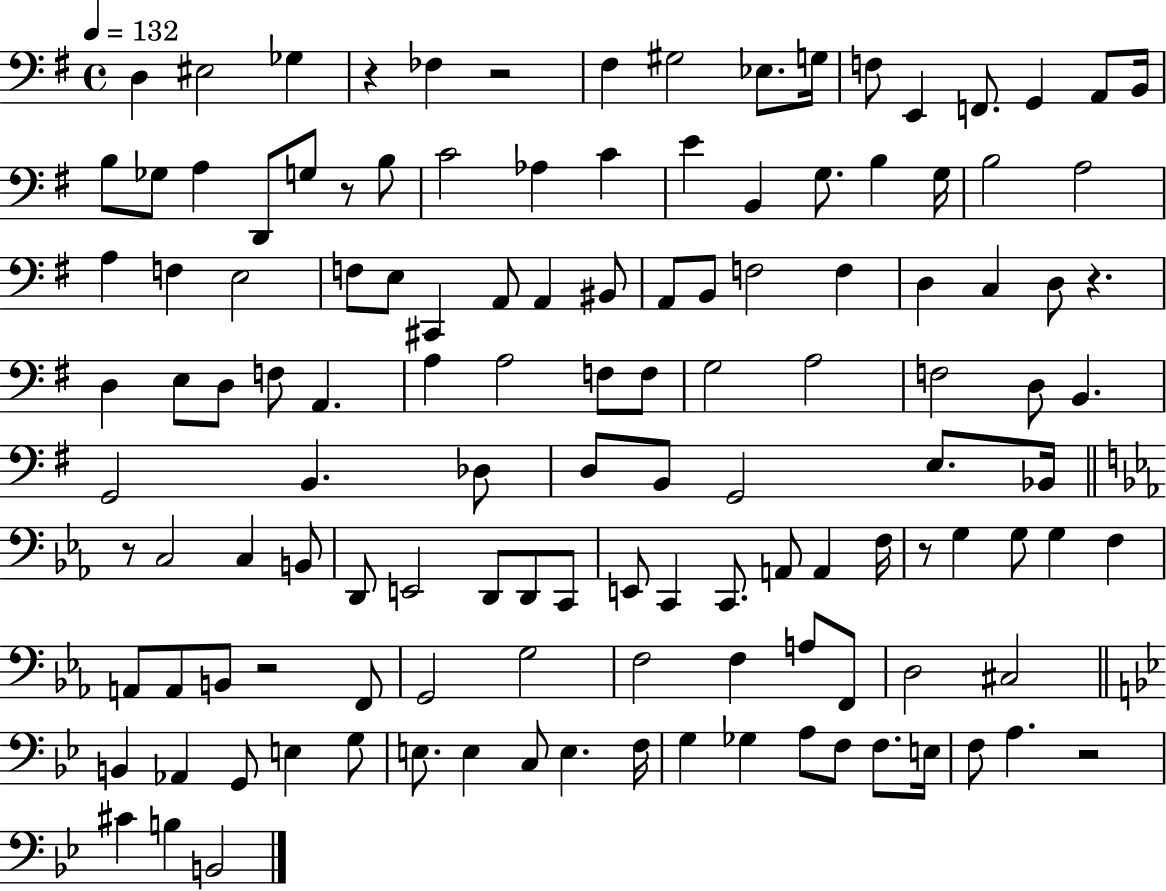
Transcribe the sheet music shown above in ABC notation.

X:1
T:
M:C
L:1/8
Q:1/4=132
K:G clef=bass
D,2 ^E,4 _G,2 | z2 _F,2 z4 | F,2 ^G,4 _E,3/2 =G,/2 | =F, E,,2 =F,,3/2 G,,2 A,, B,,/2 |
B, _G, A,2 D,, =G, z B, | C4 _A,2 C2 | E2 B,,2 G,3/2 B,2 G,/2 | B,4 A,4 |
A,2 =F,2 E,4 | =F, E, ^C,,2 A,, A,,2 ^B,, | A,, B,, =F,4 =F,2 | D,2 C,2 D, z3 |
D,2 E, D, =F, A,,3 | A,2 A,4 =F, =F, | G,4 A,4 | =F,4 D, B,,3 |
G,,4 B,,3 _D, | D, B,, G,,4 E,3/2 _B,,/2 ||
K:Eb clef=bass
z C,4 C,2 =B,, | D,, =E,,4 D,, D,, C,, | =E,, C,,2 C,,3/2 =A,, =A,,2 F,/2 | z G,2 G, G,2 F,2 |
=A,, =A,, =B,, z4 F,, | G,,4 G,4 | F,4 F,2 =A, F,, | D,4 ^C,4 ||
K:Bb clef=bass
=B,,2 _A,,2 G,, =E,2 G, | =E,3/2 =E,2 C, =E,3 F,/2 | G,2 _G,2 A, F, F,3/2 =E,/2 | F, A,3 z4 |
^C2 =B,2 =B,,4 |]